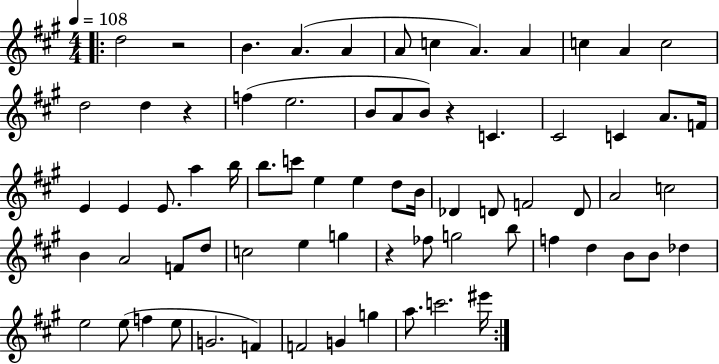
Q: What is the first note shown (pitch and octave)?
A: D5